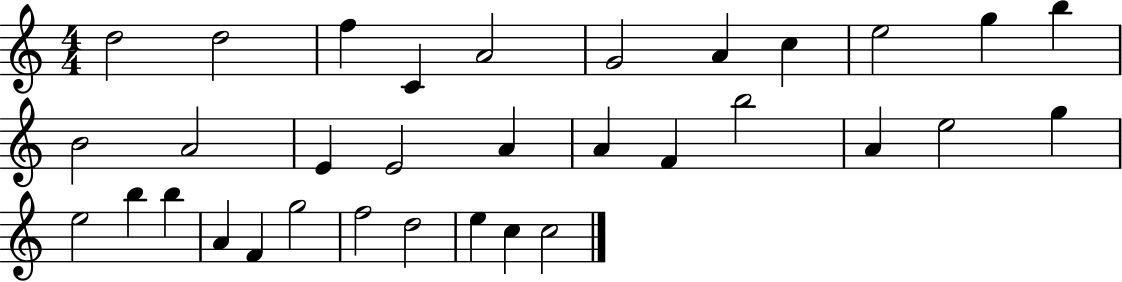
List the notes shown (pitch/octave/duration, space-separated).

D5/h D5/h F5/q C4/q A4/h G4/h A4/q C5/q E5/h G5/q B5/q B4/h A4/h E4/q E4/h A4/q A4/q F4/q B5/h A4/q E5/h G5/q E5/h B5/q B5/q A4/q F4/q G5/h F5/h D5/h E5/q C5/q C5/h